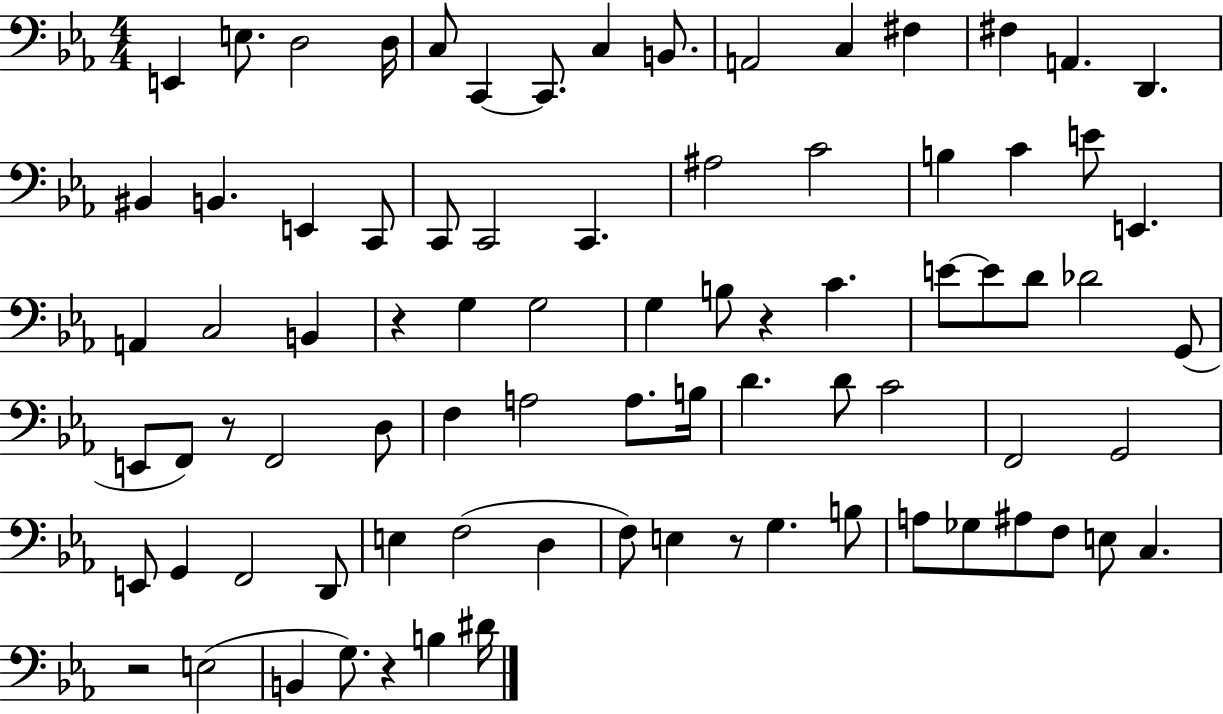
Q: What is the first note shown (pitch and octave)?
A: E2